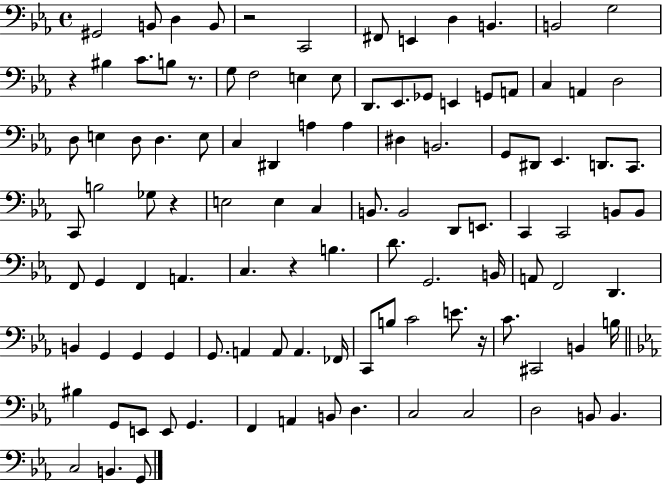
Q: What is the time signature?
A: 4/4